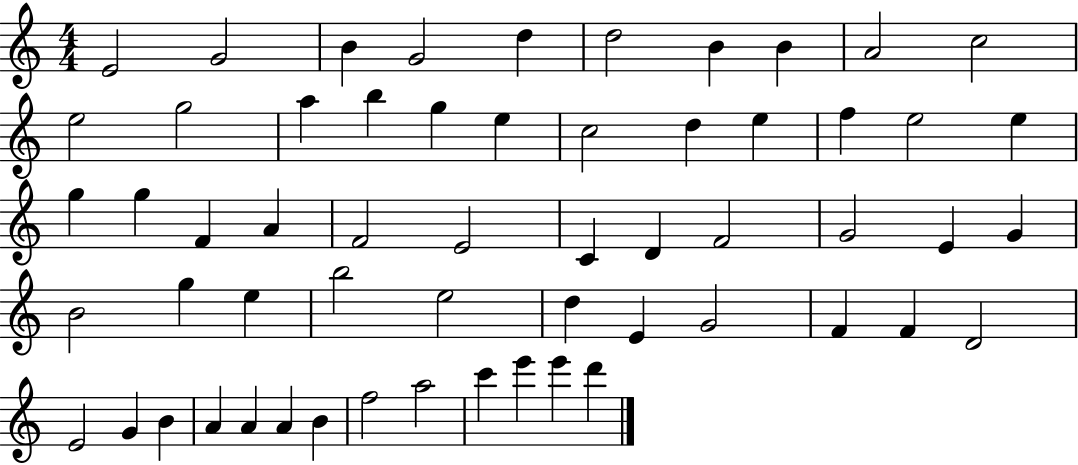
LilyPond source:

{
  \clef treble
  \numericTimeSignature
  \time 4/4
  \key c \major
  e'2 g'2 | b'4 g'2 d''4 | d''2 b'4 b'4 | a'2 c''2 | \break e''2 g''2 | a''4 b''4 g''4 e''4 | c''2 d''4 e''4 | f''4 e''2 e''4 | \break g''4 g''4 f'4 a'4 | f'2 e'2 | c'4 d'4 f'2 | g'2 e'4 g'4 | \break b'2 g''4 e''4 | b''2 e''2 | d''4 e'4 g'2 | f'4 f'4 d'2 | \break e'2 g'4 b'4 | a'4 a'4 a'4 b'4 | f''2 a''2 | c'''4 e'''4 e'''4 d'''4 | \break \bar "|."
}